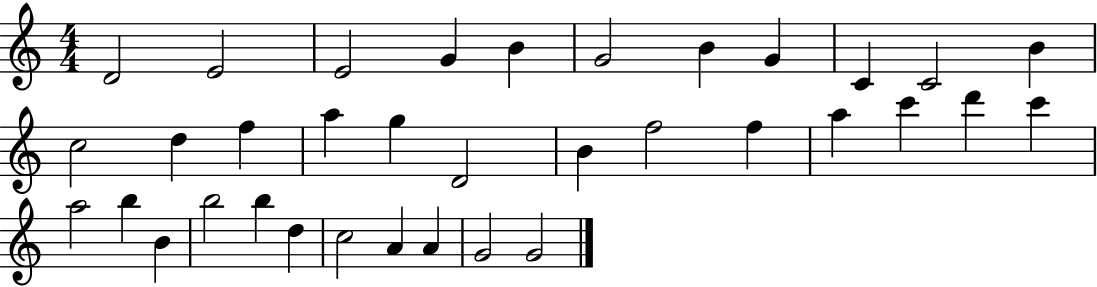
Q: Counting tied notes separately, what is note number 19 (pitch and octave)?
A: F5